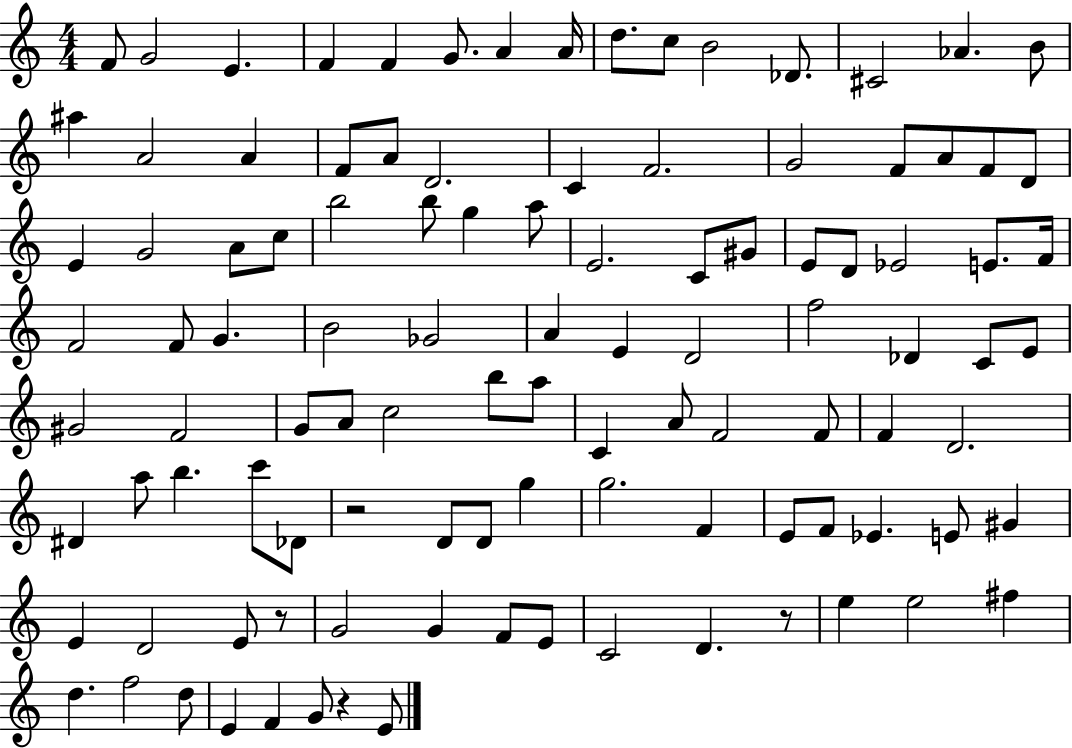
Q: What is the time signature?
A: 4/4